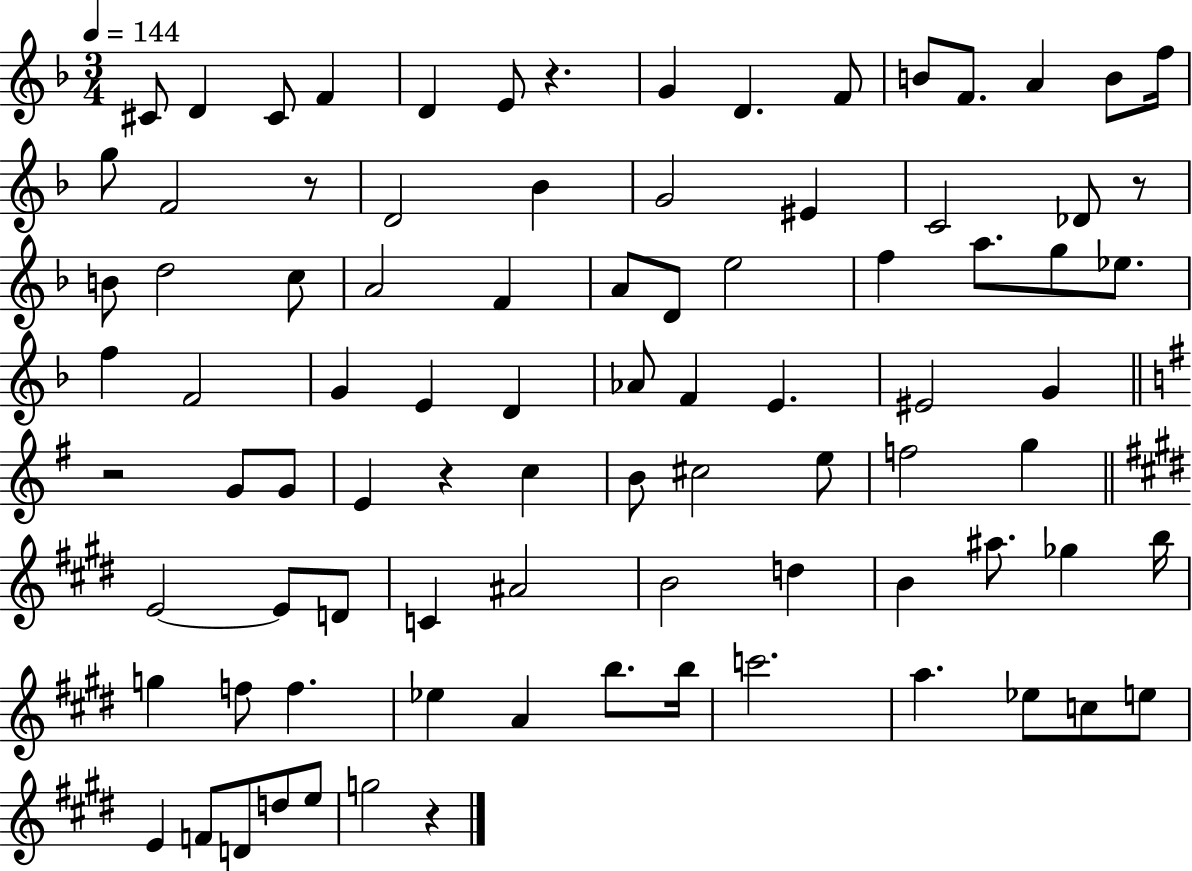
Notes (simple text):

C#4/e D4/q C#4/e F4/q D4/q E4/e R/q. G4/q D4/q. F4/e B4/e F4/e. A4/q B4/e F5/s G5/e F4/h R/e D4/h Bb4/q G4/h E#4/q C4/h Db4/e R/e B4/e D5/h C5/e A4/h F4/q A4/e D4/e E5/h F5/q A5/e. G5/e Eb5/e. F5/q F4/h G4/q E4/q D4/q Ab4/e F4/q E4/q. E#4/h G4/q R/h G4/e G4/e E4/q R/q C5/q B4/e C#5/h E5/e F5/h G5/q E4/h E4/e D4/e C4/q A#4/h B4/h D5/q B4/q A#5/e. Gb5/q B5/s G5/q F5/e F5/q. Eb5/q A4/q B5/e. B5/s C6/h. A5/q. Eb5/e C5/e E5/e E4/q F4/e D4/e D5/e E5/e G5/h R/q